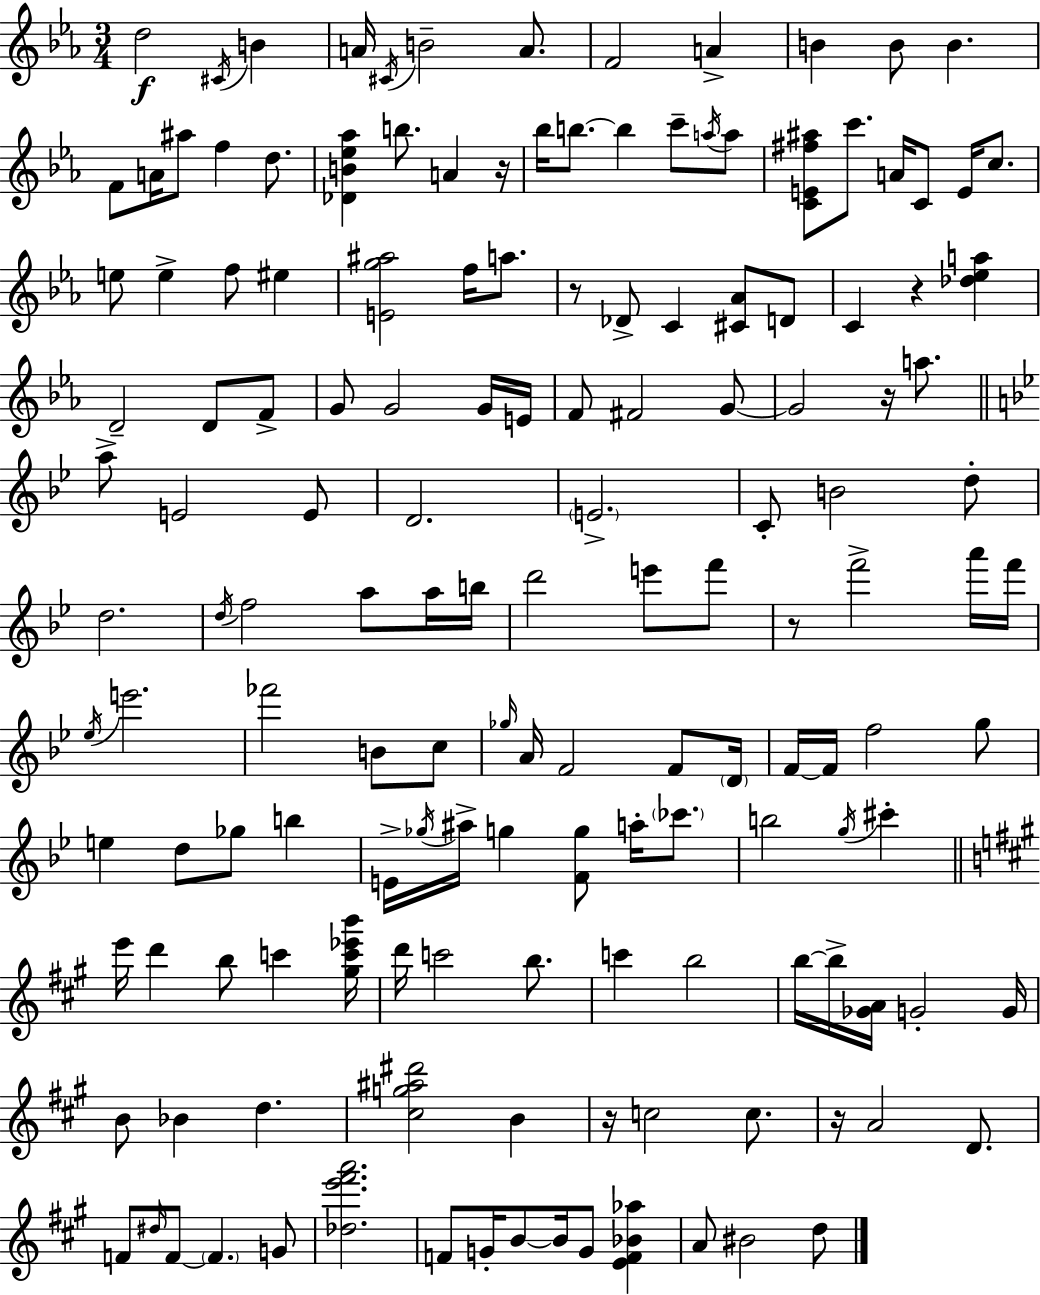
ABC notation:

X:1
T:
M:3/4
L:1/8
K:Cm
!f!d4 {/^C/2} =B2 | =A/2 {/^C/2} !tenuto!=B4 =A3/2 | F4 !accent!=A2 | =B2 =B =B3 |
F =A/2 ^a f2 d3/2 | [_D=Bea]2 =b3/2 =A2 z/2 | b/2 =b3/2- =b2 !tenuto!c' {/=a/2} =a | [C=E^f^a] c'3/2 =A/2 C =E/2 c3/2 |
=e !accent!=e2 f ^e2 | [=Eg^a]4 f/2 =a3/2 | z !accent!_D C2 [^CA] =D | C2 z2 [_de=a]2 |
!tenuto!D4 D !accent!F | G G4 G/2 =E/2 | F ^F4 G- | G4 z/2 =a3/2 ||
K:Bb
!accent!a =E4 =E | D6 | !accent!=E6 | .C =B4 .d |
d6 | {/d/2} f4 a a/2 =b/2 | d'4 =e' f' | z !accent!f'4 a'/2 f'/2 |
{/e/2} =e'6 | _f'4 =B c | {_g/2} A/2 F4 F D/2 | F/2- F/2 f4 g |
=e2 d _g =b2 | !accent!=E/2 {/_g/2} !accent!^a/2 =g2 [F=g] .=a/2 _c'3/2 | =b4 {/g/2} .^c'2 ||
K:A
e'/2 d'2 b =c'2 [g=c'_e'b']/2 | d'/2 =c'4 b3/2 | =c'2 b4 | b/2- !accent!b/2 [_GA]/2 .=G4 =G/2 |
B _B2 d3 | [c=g^a^d']4 B2 | z/2 =c4 =c3/2 | z/2 A4 D3/2 |
=F {^d/2} =F- =F3 =G | [_de'f'a']6 | =F .=G/2 B- B/2 =G [E=F_B_a]2 | A ^B4 d |]